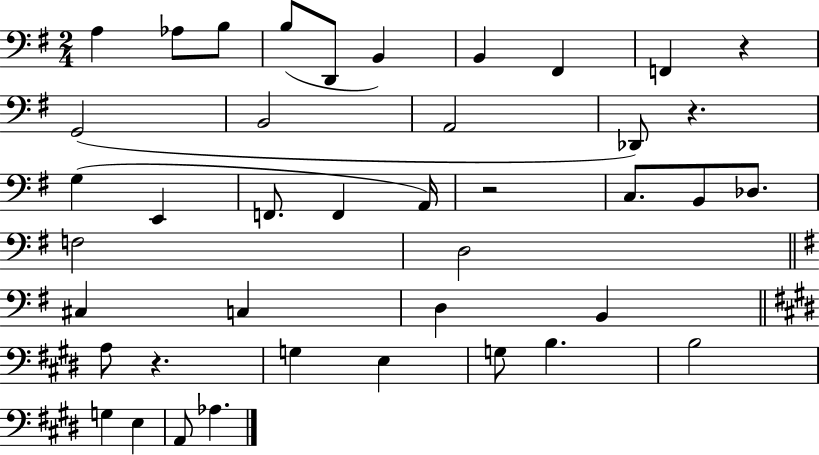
{
  \clef bass
  \numericTimeSignature
  \time 2/4
  \key g \major
  a4 aes8 b8 | b8( d,8 b,4) | b,4 fis,4 | f,4 r4 | \break g,2( | b,2 | a,2 | des,8) r4. | \break g4( e,4 | f,8. f,4 a,16) | r2 | c8. b,8 des8. | \break f2 | d2 | \bar "||" \break \key g \major cis4 c4 | d4 b,4 | \bar "||" \break \key e \major a8 r4. | g4 e4 | g8 b4. | b2 | \break g4 e4 | a,8 aes4. | \bar "|."
}